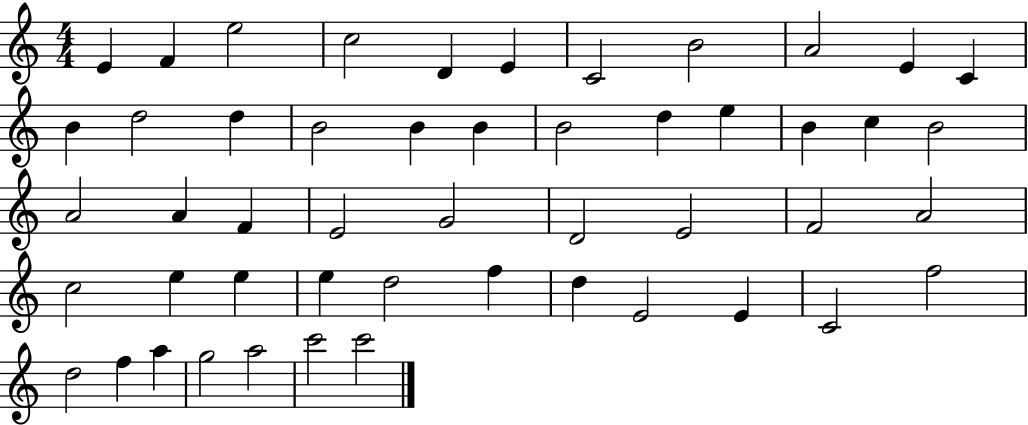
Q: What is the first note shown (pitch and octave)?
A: E4